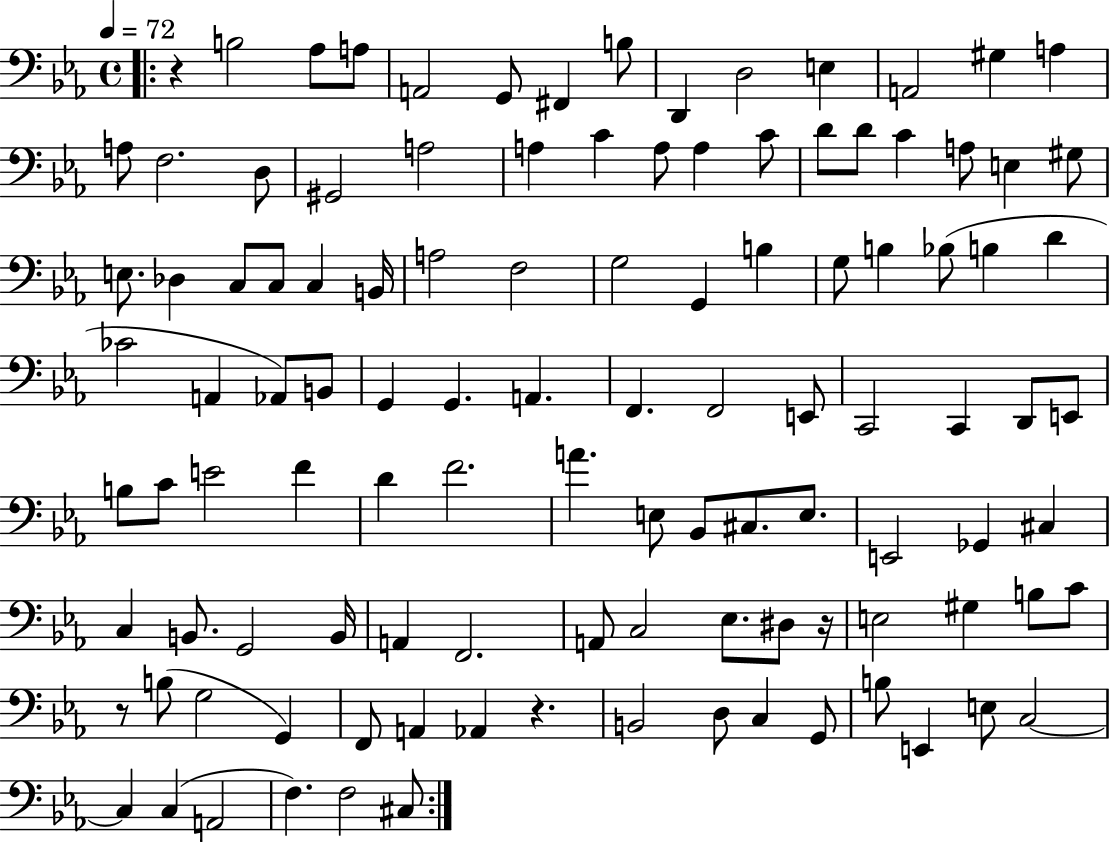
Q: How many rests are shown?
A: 4